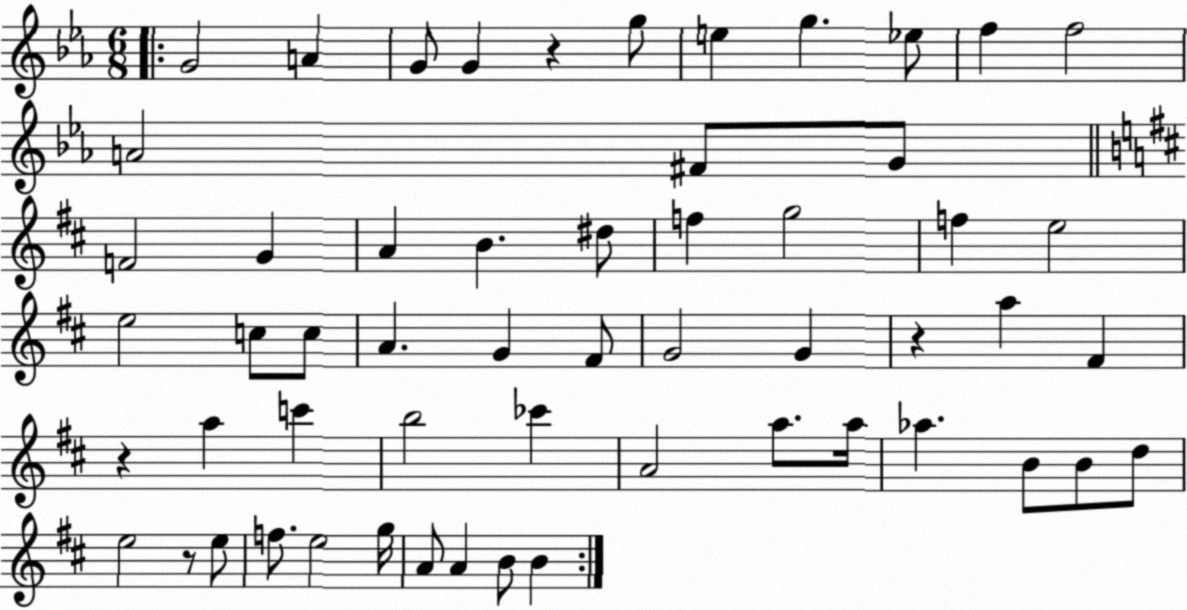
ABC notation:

X:1
T:
M:6/8
L:1/8
K:Eb
|: G4 =A2 | G G2 z2 g | =e2 g3 _e | f2 f4 |
=A4 ^F G ||
K:D
=F4 G2 | A2 B3 ^d | =f2 g4 | =f2 e4 |
e4 =c =c | A3 G2 F | G4 G2 | z2 a2 F2 |
z2 a2 =c'2 | b4 _c'2 | A4 a3/2 a/2 | _a3 B B d |
e4 z e | =f3/2 e4 g/2 | A A2 B B2 :|